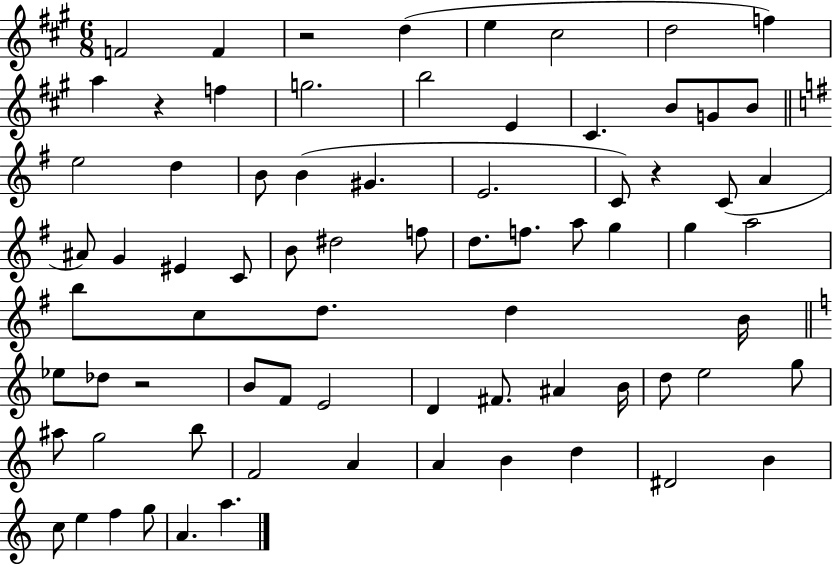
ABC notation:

X:1
T:
M:6/8
L:1/8
K:A
=F4 =F2 | z4 (d2 | e2 c4 | d4 =f2) |
a2 z2 =f2 | =g6 | b4 E2 | C3 B =G B ||
K:Em
e4 d2 | B (B2 ^G3 | E6 | C) z2 (C A2 |
^A) G2 ^E2 C | B ^d4 =f | d3/2 =f3/2 a g2 | g2 a4 |
b c d3/2 d2 B/2 ||
K:Am
_e _d z4 | B F E4 | D2 ^F3/2 ^A2 B/2 | d e4 g |
^a g4 b | F4 A2 | A2 B2 d2 | ^D4 B2 |
c e2 f2 g | A3 a3 |]